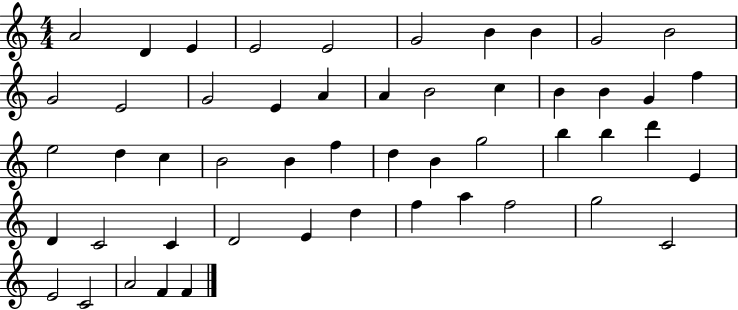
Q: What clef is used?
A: treble